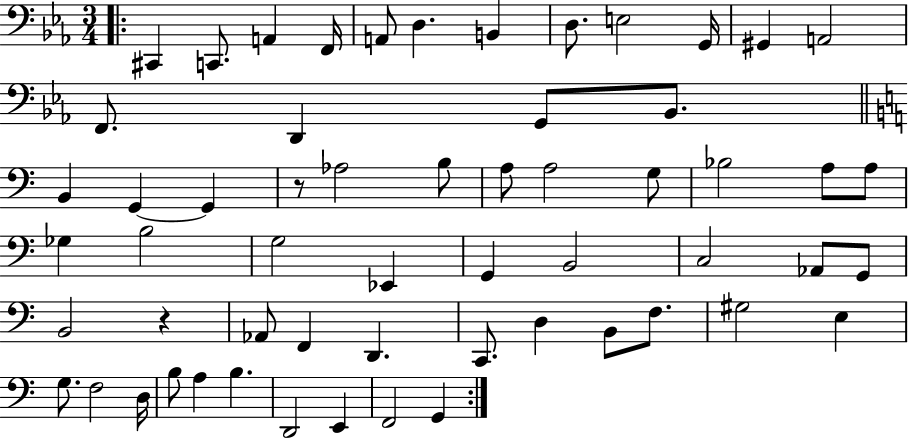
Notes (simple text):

C#2/q C2/e. A2/q F2/s A2/e D3/q. B2/q D3/e. E3/h G2/s G#2/q A2/h F2/e. D2/q G2/e Bb2/e. B2/q G2/q G2/q R/e Ab3/h B3/e A3/e A3/h G3/e Bb3/h A3/e A3/e Gb3/q B3/h G3/h Eb2/q G2/q B2/h C3/h Ab2/e G2/e B2/h R/q Ab2/e F2/q D2/q. C2/e. D3/q B2/e F3/e. G#3/h E3/q G3/e. F3/h D3/s B3/e A3/q B3/q. D2/h E2/q F2/h G2/q